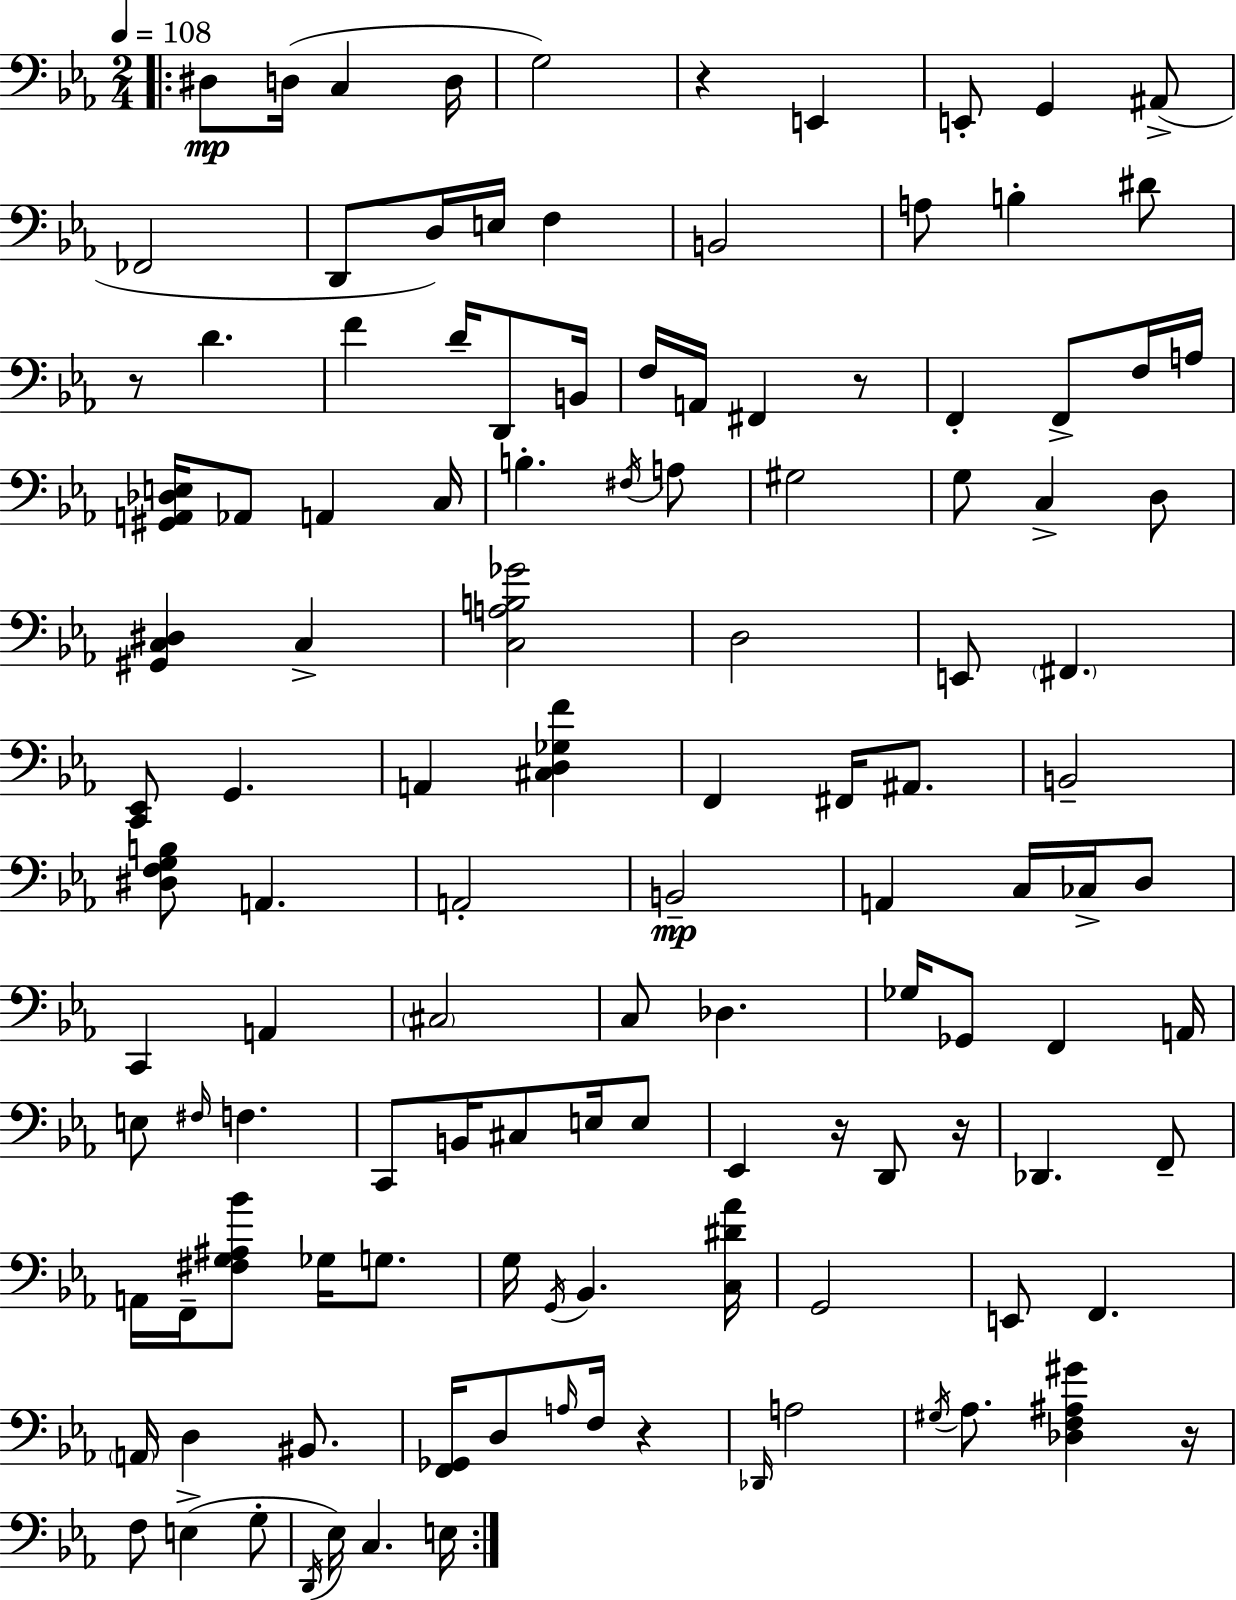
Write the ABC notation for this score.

X:1
T:
M:2/4
L:1/8
Q:1/4=108
K:Eb clef=bass
|: !mp!^D, (=D,/2 C,2 =D,/2 | G,4) | z2 =E,,2 | .=E,, G,,2 (!accent!^A,, |
_F,,4 | D,, D,/2) =E,/2 F,2 | =B,,4 | =A, .=B,2 ^D |
z D3 | F2 !tenuto!D/2 D,, =B,,/2 | F,/2 =A,,/2 ^F,,2 z | .F,,2 !accent!F,, F,/2 =A,/2 |
[^G,,=A,,_D,=E,]/2 _A,, =A,,2 C,/2 | .=B,3 {/^F,/2} =A, | ^G,4 | G, !accent!C,2 D, |
[^G,,C,^D,]2 !accent!C,2 | [C,=A,=B,_G]4 | D,4 | =E,, ^F,,3 |
[C,,E,,] G,,3 | =A,,2 [^C,D,_G,F]2 | F,,2 ^F,,/2 ^A,,3/2 | !tenuto!=B,,4 |
[^D,F,G,=B,] =A,,3 | .=A,,4 | !mp!!tenuto!=B,,4 | =A,,2 C,/2 !accent!_C,/2 D, |
C,,2 =A,,2 | ^C,4 | C, _D,3 | _G,/2 _G,, F,,2 =A,,/2 |
=E, {^F,/2} =F,3 | C,, =B,,/2 ^C, =E,/2 =E, | E,,2 z/2 D,, z/2 | _D,,3 !tenuto!F,, |
=A,,/2 !tenuto!F,,/2 [^F,G,^A,B] _G,/2 =G,3/2 | G,/2 {/G,,/2} B,,3 [C,^DA]/2 | G,,4 | =E,, F,,3 |
=A,,/2 D,2 ^B,,3/2 | [F,,_G,,]/2 D, {=A,/2} F,/2 z2 | {_D,,/2} =A,4 | {/^G,/2} A,3/2 [_D,F,^A,^G]2 z/2 |
F, (!accent!=E,2 .G, | {/D,,/2} E,/2) C,3 =E,/2 :|